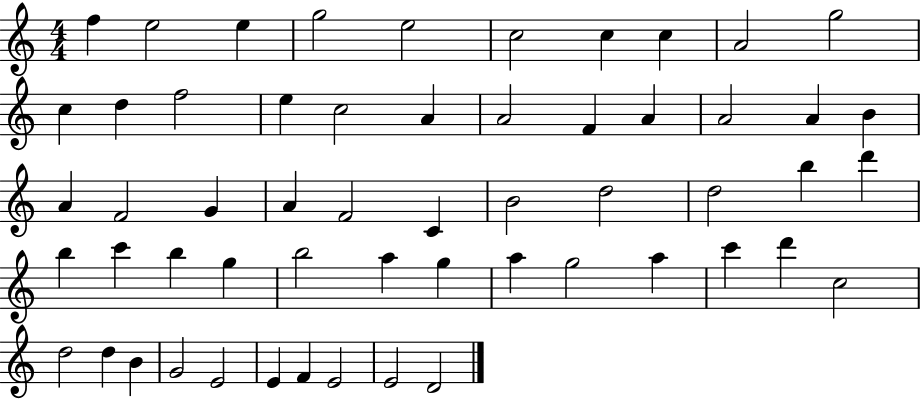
X:1
T:
M:4/4
L:1/8
K:C
f2 e4 e2 | g4 e4 | c4 c2 c2 | A4 g4 |
c2 d2 f4 | e2 c4 A2 | A4 F2 A2 | A4 A2 B2 |
A2 F4 G2 | A2 F4 C2 | B4 d4 | d4 b2 d'2 |
b2 c'2 b2 g2 | b4 a2 g2 | a2 g4 a2 | c'2 d'2 c4 |
d4 d2 B2 | G4 E4 | E2 F2 E4 | E4 D4 |]